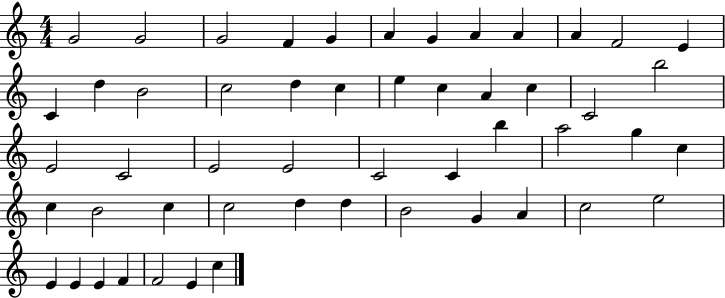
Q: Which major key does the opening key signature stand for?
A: C major